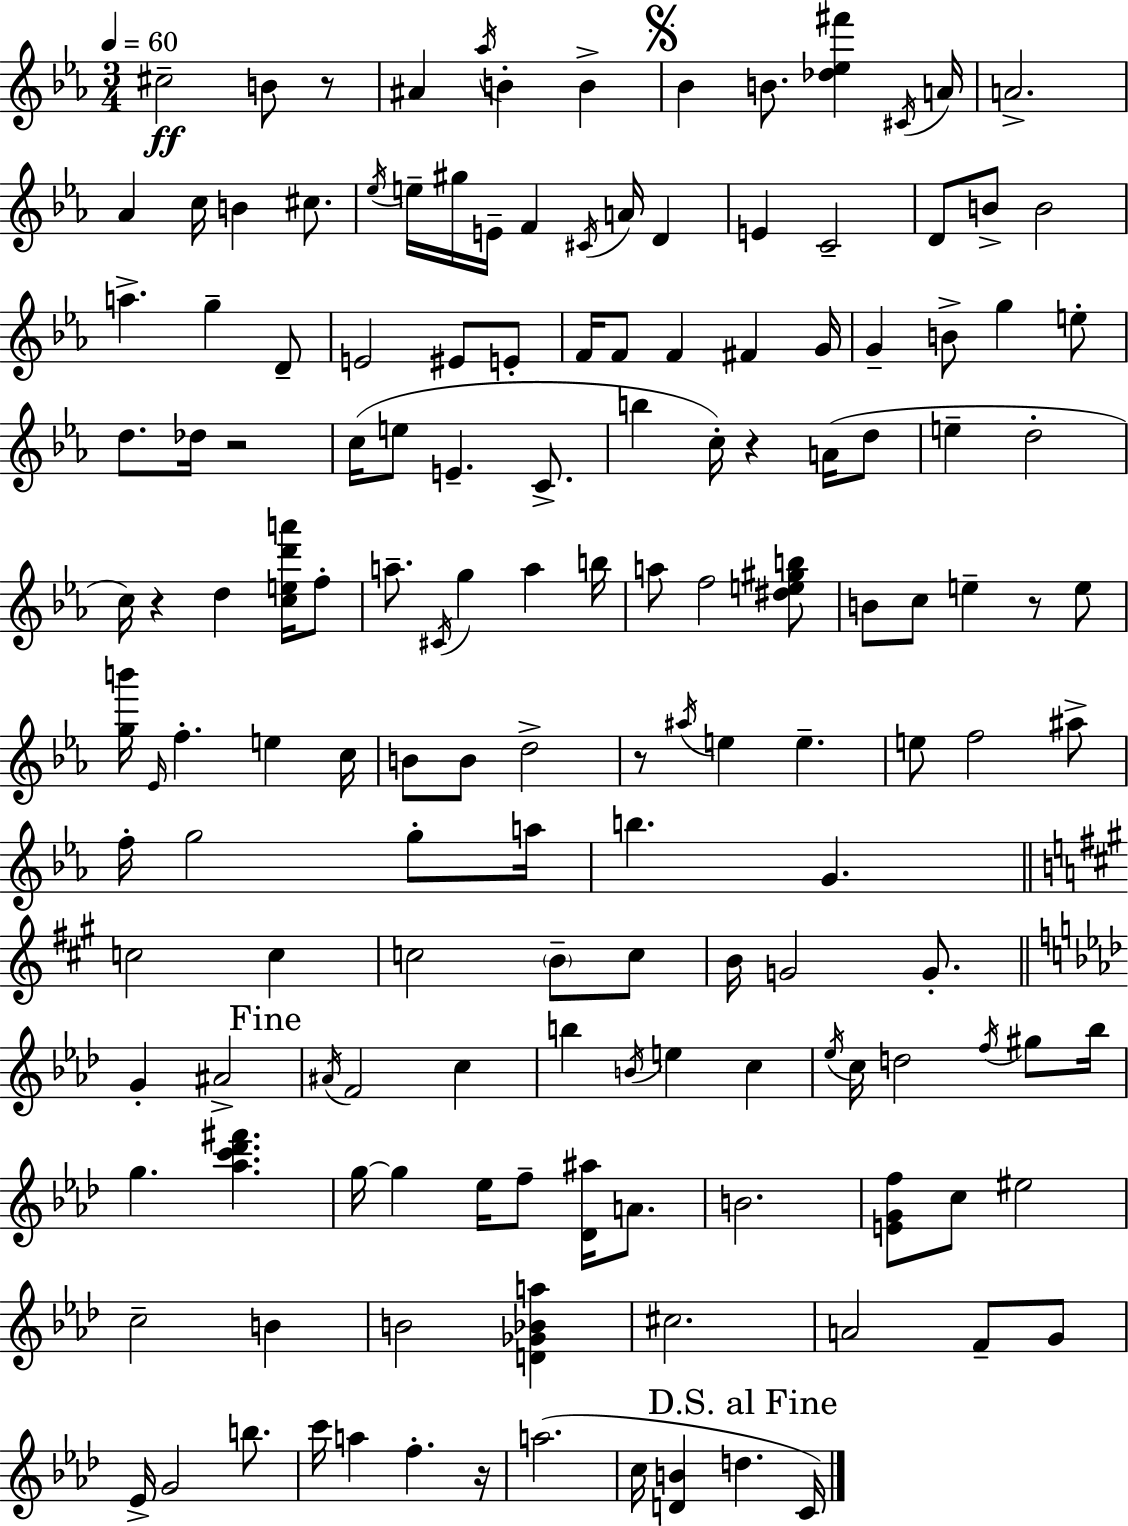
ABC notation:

X:1
T:
M:3/4
L:1/8
Q:1/4=60
K:Cm
!ff!!tenuto!^c4 =B z | ^A2 {/_a/2} .=B2 !accent!=B2 !segno!| B2 =B3/2 [_de^f']2 {/^C/2} =A/2 | !accent!=A6 |
A2 c/2 =B2 ^c3/2 | {/e/2} !tenuto!=e/2 ^g/2 !tenuto!=E/2 F2 {/^C/2} =A/2 D2 | =E2 !tenuto!C4 | D !accent!=B =B4 |
!accent!=a3 !tenuto!g2 !tenuto!D | =E4 ^E .=E | F/2 F F2 ^F2 G/2 | !tenuto!G2 !accent!=B g2 .=e |
d3/2 _d/2 z4 | (c/2 =e !tenuto!=E3 !accent!C3/2 | =b2 .c/2) z2 (=A/2 d | !tenuto!=e2 .d4 |
c/2) z2 d2 [c=ed'=a']/2 .f | !tenuto!=a3/2 {/^C/2} g2 =a2 =b/2 | =a f4 [^d=e^g=b] | =B c !tenuto!=e2 z =e |
[g=b']/2 {E/2} .f3 =e2 c/2 | =B =B !accent!d4 | z {/^a/2} =e2 !tenuto!=e3 | =e f4 !accent!^a |
.f/2 g4 .g =a/2 | =b3 G3 ||
K:A
=c4 =c2 | =c4 !tenuto!B =c | B/2 =G4 .=G3/2 ||
K:Fm
.G2 !accent!^A4 "^Fine"| {/^A/2} F4 c2 | =b2 {/=B/2} =e2 c2 | {/e/2} c/2 =d4 {/f/2} ^g b/2 |
g3 [ac'd'^f']3 | g/2- g2 e/2 !tenuto!f [D^a]/2 =A3/2 | =B6 | [=EGf] c ^e4 |
!tenuto!c4 =B2 | =B4 [=D_G_B=a]2 | ^c6 | =A4 !tenuto!F G |
!accent!E/2 G4 =b3/2 | c'/2 =a2 .f3 z/2 | (=a6 | c/2 [=D=B]2 =d3 C/2) "^D.S. al Fine"|]